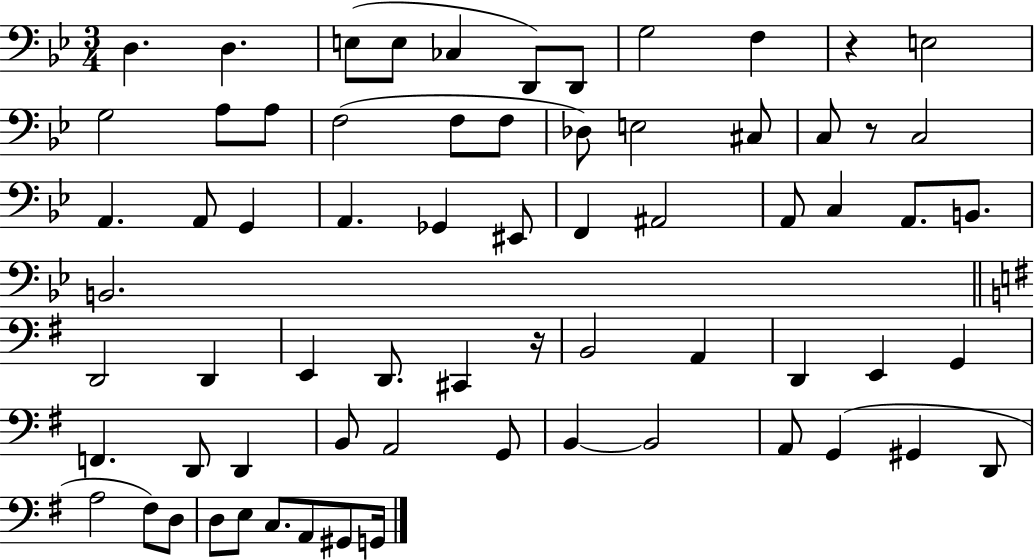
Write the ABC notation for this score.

X:1
T:
M:3/4
L:1/8
K:Bb clef=bass
D,3 D,3 | (=E, =E, _C,2 D,,) D,, | G,4 F,2 | z2 =E,4 |
G,4 A, A, | (F,4 F, F, | _D,) =E,4 ^C, | C, z C,4 |
A,,3 A,, G,,2 | A,,3 _G,,2 ^E,, | F,,2 ^A,,4 | A,, C,2 A,,3/2 =B,,3/2 |
=B,,6 ||
K:Em clef=bass
D,,4 D,,2 | E,,2 D,,3/2 ^C,,2 z/2 | B,,4 A,,2 | D,,2 E,,2 G,,2 |
=F,,3 D,, D,,2 | B,, A,,4 G,, | B,,2- B,,4 | A,, (G,,2 ^G,,2 D,, |
A,4 F,) D, | D, E, C,3/2 A,, ^G,, =G,,/2 |]